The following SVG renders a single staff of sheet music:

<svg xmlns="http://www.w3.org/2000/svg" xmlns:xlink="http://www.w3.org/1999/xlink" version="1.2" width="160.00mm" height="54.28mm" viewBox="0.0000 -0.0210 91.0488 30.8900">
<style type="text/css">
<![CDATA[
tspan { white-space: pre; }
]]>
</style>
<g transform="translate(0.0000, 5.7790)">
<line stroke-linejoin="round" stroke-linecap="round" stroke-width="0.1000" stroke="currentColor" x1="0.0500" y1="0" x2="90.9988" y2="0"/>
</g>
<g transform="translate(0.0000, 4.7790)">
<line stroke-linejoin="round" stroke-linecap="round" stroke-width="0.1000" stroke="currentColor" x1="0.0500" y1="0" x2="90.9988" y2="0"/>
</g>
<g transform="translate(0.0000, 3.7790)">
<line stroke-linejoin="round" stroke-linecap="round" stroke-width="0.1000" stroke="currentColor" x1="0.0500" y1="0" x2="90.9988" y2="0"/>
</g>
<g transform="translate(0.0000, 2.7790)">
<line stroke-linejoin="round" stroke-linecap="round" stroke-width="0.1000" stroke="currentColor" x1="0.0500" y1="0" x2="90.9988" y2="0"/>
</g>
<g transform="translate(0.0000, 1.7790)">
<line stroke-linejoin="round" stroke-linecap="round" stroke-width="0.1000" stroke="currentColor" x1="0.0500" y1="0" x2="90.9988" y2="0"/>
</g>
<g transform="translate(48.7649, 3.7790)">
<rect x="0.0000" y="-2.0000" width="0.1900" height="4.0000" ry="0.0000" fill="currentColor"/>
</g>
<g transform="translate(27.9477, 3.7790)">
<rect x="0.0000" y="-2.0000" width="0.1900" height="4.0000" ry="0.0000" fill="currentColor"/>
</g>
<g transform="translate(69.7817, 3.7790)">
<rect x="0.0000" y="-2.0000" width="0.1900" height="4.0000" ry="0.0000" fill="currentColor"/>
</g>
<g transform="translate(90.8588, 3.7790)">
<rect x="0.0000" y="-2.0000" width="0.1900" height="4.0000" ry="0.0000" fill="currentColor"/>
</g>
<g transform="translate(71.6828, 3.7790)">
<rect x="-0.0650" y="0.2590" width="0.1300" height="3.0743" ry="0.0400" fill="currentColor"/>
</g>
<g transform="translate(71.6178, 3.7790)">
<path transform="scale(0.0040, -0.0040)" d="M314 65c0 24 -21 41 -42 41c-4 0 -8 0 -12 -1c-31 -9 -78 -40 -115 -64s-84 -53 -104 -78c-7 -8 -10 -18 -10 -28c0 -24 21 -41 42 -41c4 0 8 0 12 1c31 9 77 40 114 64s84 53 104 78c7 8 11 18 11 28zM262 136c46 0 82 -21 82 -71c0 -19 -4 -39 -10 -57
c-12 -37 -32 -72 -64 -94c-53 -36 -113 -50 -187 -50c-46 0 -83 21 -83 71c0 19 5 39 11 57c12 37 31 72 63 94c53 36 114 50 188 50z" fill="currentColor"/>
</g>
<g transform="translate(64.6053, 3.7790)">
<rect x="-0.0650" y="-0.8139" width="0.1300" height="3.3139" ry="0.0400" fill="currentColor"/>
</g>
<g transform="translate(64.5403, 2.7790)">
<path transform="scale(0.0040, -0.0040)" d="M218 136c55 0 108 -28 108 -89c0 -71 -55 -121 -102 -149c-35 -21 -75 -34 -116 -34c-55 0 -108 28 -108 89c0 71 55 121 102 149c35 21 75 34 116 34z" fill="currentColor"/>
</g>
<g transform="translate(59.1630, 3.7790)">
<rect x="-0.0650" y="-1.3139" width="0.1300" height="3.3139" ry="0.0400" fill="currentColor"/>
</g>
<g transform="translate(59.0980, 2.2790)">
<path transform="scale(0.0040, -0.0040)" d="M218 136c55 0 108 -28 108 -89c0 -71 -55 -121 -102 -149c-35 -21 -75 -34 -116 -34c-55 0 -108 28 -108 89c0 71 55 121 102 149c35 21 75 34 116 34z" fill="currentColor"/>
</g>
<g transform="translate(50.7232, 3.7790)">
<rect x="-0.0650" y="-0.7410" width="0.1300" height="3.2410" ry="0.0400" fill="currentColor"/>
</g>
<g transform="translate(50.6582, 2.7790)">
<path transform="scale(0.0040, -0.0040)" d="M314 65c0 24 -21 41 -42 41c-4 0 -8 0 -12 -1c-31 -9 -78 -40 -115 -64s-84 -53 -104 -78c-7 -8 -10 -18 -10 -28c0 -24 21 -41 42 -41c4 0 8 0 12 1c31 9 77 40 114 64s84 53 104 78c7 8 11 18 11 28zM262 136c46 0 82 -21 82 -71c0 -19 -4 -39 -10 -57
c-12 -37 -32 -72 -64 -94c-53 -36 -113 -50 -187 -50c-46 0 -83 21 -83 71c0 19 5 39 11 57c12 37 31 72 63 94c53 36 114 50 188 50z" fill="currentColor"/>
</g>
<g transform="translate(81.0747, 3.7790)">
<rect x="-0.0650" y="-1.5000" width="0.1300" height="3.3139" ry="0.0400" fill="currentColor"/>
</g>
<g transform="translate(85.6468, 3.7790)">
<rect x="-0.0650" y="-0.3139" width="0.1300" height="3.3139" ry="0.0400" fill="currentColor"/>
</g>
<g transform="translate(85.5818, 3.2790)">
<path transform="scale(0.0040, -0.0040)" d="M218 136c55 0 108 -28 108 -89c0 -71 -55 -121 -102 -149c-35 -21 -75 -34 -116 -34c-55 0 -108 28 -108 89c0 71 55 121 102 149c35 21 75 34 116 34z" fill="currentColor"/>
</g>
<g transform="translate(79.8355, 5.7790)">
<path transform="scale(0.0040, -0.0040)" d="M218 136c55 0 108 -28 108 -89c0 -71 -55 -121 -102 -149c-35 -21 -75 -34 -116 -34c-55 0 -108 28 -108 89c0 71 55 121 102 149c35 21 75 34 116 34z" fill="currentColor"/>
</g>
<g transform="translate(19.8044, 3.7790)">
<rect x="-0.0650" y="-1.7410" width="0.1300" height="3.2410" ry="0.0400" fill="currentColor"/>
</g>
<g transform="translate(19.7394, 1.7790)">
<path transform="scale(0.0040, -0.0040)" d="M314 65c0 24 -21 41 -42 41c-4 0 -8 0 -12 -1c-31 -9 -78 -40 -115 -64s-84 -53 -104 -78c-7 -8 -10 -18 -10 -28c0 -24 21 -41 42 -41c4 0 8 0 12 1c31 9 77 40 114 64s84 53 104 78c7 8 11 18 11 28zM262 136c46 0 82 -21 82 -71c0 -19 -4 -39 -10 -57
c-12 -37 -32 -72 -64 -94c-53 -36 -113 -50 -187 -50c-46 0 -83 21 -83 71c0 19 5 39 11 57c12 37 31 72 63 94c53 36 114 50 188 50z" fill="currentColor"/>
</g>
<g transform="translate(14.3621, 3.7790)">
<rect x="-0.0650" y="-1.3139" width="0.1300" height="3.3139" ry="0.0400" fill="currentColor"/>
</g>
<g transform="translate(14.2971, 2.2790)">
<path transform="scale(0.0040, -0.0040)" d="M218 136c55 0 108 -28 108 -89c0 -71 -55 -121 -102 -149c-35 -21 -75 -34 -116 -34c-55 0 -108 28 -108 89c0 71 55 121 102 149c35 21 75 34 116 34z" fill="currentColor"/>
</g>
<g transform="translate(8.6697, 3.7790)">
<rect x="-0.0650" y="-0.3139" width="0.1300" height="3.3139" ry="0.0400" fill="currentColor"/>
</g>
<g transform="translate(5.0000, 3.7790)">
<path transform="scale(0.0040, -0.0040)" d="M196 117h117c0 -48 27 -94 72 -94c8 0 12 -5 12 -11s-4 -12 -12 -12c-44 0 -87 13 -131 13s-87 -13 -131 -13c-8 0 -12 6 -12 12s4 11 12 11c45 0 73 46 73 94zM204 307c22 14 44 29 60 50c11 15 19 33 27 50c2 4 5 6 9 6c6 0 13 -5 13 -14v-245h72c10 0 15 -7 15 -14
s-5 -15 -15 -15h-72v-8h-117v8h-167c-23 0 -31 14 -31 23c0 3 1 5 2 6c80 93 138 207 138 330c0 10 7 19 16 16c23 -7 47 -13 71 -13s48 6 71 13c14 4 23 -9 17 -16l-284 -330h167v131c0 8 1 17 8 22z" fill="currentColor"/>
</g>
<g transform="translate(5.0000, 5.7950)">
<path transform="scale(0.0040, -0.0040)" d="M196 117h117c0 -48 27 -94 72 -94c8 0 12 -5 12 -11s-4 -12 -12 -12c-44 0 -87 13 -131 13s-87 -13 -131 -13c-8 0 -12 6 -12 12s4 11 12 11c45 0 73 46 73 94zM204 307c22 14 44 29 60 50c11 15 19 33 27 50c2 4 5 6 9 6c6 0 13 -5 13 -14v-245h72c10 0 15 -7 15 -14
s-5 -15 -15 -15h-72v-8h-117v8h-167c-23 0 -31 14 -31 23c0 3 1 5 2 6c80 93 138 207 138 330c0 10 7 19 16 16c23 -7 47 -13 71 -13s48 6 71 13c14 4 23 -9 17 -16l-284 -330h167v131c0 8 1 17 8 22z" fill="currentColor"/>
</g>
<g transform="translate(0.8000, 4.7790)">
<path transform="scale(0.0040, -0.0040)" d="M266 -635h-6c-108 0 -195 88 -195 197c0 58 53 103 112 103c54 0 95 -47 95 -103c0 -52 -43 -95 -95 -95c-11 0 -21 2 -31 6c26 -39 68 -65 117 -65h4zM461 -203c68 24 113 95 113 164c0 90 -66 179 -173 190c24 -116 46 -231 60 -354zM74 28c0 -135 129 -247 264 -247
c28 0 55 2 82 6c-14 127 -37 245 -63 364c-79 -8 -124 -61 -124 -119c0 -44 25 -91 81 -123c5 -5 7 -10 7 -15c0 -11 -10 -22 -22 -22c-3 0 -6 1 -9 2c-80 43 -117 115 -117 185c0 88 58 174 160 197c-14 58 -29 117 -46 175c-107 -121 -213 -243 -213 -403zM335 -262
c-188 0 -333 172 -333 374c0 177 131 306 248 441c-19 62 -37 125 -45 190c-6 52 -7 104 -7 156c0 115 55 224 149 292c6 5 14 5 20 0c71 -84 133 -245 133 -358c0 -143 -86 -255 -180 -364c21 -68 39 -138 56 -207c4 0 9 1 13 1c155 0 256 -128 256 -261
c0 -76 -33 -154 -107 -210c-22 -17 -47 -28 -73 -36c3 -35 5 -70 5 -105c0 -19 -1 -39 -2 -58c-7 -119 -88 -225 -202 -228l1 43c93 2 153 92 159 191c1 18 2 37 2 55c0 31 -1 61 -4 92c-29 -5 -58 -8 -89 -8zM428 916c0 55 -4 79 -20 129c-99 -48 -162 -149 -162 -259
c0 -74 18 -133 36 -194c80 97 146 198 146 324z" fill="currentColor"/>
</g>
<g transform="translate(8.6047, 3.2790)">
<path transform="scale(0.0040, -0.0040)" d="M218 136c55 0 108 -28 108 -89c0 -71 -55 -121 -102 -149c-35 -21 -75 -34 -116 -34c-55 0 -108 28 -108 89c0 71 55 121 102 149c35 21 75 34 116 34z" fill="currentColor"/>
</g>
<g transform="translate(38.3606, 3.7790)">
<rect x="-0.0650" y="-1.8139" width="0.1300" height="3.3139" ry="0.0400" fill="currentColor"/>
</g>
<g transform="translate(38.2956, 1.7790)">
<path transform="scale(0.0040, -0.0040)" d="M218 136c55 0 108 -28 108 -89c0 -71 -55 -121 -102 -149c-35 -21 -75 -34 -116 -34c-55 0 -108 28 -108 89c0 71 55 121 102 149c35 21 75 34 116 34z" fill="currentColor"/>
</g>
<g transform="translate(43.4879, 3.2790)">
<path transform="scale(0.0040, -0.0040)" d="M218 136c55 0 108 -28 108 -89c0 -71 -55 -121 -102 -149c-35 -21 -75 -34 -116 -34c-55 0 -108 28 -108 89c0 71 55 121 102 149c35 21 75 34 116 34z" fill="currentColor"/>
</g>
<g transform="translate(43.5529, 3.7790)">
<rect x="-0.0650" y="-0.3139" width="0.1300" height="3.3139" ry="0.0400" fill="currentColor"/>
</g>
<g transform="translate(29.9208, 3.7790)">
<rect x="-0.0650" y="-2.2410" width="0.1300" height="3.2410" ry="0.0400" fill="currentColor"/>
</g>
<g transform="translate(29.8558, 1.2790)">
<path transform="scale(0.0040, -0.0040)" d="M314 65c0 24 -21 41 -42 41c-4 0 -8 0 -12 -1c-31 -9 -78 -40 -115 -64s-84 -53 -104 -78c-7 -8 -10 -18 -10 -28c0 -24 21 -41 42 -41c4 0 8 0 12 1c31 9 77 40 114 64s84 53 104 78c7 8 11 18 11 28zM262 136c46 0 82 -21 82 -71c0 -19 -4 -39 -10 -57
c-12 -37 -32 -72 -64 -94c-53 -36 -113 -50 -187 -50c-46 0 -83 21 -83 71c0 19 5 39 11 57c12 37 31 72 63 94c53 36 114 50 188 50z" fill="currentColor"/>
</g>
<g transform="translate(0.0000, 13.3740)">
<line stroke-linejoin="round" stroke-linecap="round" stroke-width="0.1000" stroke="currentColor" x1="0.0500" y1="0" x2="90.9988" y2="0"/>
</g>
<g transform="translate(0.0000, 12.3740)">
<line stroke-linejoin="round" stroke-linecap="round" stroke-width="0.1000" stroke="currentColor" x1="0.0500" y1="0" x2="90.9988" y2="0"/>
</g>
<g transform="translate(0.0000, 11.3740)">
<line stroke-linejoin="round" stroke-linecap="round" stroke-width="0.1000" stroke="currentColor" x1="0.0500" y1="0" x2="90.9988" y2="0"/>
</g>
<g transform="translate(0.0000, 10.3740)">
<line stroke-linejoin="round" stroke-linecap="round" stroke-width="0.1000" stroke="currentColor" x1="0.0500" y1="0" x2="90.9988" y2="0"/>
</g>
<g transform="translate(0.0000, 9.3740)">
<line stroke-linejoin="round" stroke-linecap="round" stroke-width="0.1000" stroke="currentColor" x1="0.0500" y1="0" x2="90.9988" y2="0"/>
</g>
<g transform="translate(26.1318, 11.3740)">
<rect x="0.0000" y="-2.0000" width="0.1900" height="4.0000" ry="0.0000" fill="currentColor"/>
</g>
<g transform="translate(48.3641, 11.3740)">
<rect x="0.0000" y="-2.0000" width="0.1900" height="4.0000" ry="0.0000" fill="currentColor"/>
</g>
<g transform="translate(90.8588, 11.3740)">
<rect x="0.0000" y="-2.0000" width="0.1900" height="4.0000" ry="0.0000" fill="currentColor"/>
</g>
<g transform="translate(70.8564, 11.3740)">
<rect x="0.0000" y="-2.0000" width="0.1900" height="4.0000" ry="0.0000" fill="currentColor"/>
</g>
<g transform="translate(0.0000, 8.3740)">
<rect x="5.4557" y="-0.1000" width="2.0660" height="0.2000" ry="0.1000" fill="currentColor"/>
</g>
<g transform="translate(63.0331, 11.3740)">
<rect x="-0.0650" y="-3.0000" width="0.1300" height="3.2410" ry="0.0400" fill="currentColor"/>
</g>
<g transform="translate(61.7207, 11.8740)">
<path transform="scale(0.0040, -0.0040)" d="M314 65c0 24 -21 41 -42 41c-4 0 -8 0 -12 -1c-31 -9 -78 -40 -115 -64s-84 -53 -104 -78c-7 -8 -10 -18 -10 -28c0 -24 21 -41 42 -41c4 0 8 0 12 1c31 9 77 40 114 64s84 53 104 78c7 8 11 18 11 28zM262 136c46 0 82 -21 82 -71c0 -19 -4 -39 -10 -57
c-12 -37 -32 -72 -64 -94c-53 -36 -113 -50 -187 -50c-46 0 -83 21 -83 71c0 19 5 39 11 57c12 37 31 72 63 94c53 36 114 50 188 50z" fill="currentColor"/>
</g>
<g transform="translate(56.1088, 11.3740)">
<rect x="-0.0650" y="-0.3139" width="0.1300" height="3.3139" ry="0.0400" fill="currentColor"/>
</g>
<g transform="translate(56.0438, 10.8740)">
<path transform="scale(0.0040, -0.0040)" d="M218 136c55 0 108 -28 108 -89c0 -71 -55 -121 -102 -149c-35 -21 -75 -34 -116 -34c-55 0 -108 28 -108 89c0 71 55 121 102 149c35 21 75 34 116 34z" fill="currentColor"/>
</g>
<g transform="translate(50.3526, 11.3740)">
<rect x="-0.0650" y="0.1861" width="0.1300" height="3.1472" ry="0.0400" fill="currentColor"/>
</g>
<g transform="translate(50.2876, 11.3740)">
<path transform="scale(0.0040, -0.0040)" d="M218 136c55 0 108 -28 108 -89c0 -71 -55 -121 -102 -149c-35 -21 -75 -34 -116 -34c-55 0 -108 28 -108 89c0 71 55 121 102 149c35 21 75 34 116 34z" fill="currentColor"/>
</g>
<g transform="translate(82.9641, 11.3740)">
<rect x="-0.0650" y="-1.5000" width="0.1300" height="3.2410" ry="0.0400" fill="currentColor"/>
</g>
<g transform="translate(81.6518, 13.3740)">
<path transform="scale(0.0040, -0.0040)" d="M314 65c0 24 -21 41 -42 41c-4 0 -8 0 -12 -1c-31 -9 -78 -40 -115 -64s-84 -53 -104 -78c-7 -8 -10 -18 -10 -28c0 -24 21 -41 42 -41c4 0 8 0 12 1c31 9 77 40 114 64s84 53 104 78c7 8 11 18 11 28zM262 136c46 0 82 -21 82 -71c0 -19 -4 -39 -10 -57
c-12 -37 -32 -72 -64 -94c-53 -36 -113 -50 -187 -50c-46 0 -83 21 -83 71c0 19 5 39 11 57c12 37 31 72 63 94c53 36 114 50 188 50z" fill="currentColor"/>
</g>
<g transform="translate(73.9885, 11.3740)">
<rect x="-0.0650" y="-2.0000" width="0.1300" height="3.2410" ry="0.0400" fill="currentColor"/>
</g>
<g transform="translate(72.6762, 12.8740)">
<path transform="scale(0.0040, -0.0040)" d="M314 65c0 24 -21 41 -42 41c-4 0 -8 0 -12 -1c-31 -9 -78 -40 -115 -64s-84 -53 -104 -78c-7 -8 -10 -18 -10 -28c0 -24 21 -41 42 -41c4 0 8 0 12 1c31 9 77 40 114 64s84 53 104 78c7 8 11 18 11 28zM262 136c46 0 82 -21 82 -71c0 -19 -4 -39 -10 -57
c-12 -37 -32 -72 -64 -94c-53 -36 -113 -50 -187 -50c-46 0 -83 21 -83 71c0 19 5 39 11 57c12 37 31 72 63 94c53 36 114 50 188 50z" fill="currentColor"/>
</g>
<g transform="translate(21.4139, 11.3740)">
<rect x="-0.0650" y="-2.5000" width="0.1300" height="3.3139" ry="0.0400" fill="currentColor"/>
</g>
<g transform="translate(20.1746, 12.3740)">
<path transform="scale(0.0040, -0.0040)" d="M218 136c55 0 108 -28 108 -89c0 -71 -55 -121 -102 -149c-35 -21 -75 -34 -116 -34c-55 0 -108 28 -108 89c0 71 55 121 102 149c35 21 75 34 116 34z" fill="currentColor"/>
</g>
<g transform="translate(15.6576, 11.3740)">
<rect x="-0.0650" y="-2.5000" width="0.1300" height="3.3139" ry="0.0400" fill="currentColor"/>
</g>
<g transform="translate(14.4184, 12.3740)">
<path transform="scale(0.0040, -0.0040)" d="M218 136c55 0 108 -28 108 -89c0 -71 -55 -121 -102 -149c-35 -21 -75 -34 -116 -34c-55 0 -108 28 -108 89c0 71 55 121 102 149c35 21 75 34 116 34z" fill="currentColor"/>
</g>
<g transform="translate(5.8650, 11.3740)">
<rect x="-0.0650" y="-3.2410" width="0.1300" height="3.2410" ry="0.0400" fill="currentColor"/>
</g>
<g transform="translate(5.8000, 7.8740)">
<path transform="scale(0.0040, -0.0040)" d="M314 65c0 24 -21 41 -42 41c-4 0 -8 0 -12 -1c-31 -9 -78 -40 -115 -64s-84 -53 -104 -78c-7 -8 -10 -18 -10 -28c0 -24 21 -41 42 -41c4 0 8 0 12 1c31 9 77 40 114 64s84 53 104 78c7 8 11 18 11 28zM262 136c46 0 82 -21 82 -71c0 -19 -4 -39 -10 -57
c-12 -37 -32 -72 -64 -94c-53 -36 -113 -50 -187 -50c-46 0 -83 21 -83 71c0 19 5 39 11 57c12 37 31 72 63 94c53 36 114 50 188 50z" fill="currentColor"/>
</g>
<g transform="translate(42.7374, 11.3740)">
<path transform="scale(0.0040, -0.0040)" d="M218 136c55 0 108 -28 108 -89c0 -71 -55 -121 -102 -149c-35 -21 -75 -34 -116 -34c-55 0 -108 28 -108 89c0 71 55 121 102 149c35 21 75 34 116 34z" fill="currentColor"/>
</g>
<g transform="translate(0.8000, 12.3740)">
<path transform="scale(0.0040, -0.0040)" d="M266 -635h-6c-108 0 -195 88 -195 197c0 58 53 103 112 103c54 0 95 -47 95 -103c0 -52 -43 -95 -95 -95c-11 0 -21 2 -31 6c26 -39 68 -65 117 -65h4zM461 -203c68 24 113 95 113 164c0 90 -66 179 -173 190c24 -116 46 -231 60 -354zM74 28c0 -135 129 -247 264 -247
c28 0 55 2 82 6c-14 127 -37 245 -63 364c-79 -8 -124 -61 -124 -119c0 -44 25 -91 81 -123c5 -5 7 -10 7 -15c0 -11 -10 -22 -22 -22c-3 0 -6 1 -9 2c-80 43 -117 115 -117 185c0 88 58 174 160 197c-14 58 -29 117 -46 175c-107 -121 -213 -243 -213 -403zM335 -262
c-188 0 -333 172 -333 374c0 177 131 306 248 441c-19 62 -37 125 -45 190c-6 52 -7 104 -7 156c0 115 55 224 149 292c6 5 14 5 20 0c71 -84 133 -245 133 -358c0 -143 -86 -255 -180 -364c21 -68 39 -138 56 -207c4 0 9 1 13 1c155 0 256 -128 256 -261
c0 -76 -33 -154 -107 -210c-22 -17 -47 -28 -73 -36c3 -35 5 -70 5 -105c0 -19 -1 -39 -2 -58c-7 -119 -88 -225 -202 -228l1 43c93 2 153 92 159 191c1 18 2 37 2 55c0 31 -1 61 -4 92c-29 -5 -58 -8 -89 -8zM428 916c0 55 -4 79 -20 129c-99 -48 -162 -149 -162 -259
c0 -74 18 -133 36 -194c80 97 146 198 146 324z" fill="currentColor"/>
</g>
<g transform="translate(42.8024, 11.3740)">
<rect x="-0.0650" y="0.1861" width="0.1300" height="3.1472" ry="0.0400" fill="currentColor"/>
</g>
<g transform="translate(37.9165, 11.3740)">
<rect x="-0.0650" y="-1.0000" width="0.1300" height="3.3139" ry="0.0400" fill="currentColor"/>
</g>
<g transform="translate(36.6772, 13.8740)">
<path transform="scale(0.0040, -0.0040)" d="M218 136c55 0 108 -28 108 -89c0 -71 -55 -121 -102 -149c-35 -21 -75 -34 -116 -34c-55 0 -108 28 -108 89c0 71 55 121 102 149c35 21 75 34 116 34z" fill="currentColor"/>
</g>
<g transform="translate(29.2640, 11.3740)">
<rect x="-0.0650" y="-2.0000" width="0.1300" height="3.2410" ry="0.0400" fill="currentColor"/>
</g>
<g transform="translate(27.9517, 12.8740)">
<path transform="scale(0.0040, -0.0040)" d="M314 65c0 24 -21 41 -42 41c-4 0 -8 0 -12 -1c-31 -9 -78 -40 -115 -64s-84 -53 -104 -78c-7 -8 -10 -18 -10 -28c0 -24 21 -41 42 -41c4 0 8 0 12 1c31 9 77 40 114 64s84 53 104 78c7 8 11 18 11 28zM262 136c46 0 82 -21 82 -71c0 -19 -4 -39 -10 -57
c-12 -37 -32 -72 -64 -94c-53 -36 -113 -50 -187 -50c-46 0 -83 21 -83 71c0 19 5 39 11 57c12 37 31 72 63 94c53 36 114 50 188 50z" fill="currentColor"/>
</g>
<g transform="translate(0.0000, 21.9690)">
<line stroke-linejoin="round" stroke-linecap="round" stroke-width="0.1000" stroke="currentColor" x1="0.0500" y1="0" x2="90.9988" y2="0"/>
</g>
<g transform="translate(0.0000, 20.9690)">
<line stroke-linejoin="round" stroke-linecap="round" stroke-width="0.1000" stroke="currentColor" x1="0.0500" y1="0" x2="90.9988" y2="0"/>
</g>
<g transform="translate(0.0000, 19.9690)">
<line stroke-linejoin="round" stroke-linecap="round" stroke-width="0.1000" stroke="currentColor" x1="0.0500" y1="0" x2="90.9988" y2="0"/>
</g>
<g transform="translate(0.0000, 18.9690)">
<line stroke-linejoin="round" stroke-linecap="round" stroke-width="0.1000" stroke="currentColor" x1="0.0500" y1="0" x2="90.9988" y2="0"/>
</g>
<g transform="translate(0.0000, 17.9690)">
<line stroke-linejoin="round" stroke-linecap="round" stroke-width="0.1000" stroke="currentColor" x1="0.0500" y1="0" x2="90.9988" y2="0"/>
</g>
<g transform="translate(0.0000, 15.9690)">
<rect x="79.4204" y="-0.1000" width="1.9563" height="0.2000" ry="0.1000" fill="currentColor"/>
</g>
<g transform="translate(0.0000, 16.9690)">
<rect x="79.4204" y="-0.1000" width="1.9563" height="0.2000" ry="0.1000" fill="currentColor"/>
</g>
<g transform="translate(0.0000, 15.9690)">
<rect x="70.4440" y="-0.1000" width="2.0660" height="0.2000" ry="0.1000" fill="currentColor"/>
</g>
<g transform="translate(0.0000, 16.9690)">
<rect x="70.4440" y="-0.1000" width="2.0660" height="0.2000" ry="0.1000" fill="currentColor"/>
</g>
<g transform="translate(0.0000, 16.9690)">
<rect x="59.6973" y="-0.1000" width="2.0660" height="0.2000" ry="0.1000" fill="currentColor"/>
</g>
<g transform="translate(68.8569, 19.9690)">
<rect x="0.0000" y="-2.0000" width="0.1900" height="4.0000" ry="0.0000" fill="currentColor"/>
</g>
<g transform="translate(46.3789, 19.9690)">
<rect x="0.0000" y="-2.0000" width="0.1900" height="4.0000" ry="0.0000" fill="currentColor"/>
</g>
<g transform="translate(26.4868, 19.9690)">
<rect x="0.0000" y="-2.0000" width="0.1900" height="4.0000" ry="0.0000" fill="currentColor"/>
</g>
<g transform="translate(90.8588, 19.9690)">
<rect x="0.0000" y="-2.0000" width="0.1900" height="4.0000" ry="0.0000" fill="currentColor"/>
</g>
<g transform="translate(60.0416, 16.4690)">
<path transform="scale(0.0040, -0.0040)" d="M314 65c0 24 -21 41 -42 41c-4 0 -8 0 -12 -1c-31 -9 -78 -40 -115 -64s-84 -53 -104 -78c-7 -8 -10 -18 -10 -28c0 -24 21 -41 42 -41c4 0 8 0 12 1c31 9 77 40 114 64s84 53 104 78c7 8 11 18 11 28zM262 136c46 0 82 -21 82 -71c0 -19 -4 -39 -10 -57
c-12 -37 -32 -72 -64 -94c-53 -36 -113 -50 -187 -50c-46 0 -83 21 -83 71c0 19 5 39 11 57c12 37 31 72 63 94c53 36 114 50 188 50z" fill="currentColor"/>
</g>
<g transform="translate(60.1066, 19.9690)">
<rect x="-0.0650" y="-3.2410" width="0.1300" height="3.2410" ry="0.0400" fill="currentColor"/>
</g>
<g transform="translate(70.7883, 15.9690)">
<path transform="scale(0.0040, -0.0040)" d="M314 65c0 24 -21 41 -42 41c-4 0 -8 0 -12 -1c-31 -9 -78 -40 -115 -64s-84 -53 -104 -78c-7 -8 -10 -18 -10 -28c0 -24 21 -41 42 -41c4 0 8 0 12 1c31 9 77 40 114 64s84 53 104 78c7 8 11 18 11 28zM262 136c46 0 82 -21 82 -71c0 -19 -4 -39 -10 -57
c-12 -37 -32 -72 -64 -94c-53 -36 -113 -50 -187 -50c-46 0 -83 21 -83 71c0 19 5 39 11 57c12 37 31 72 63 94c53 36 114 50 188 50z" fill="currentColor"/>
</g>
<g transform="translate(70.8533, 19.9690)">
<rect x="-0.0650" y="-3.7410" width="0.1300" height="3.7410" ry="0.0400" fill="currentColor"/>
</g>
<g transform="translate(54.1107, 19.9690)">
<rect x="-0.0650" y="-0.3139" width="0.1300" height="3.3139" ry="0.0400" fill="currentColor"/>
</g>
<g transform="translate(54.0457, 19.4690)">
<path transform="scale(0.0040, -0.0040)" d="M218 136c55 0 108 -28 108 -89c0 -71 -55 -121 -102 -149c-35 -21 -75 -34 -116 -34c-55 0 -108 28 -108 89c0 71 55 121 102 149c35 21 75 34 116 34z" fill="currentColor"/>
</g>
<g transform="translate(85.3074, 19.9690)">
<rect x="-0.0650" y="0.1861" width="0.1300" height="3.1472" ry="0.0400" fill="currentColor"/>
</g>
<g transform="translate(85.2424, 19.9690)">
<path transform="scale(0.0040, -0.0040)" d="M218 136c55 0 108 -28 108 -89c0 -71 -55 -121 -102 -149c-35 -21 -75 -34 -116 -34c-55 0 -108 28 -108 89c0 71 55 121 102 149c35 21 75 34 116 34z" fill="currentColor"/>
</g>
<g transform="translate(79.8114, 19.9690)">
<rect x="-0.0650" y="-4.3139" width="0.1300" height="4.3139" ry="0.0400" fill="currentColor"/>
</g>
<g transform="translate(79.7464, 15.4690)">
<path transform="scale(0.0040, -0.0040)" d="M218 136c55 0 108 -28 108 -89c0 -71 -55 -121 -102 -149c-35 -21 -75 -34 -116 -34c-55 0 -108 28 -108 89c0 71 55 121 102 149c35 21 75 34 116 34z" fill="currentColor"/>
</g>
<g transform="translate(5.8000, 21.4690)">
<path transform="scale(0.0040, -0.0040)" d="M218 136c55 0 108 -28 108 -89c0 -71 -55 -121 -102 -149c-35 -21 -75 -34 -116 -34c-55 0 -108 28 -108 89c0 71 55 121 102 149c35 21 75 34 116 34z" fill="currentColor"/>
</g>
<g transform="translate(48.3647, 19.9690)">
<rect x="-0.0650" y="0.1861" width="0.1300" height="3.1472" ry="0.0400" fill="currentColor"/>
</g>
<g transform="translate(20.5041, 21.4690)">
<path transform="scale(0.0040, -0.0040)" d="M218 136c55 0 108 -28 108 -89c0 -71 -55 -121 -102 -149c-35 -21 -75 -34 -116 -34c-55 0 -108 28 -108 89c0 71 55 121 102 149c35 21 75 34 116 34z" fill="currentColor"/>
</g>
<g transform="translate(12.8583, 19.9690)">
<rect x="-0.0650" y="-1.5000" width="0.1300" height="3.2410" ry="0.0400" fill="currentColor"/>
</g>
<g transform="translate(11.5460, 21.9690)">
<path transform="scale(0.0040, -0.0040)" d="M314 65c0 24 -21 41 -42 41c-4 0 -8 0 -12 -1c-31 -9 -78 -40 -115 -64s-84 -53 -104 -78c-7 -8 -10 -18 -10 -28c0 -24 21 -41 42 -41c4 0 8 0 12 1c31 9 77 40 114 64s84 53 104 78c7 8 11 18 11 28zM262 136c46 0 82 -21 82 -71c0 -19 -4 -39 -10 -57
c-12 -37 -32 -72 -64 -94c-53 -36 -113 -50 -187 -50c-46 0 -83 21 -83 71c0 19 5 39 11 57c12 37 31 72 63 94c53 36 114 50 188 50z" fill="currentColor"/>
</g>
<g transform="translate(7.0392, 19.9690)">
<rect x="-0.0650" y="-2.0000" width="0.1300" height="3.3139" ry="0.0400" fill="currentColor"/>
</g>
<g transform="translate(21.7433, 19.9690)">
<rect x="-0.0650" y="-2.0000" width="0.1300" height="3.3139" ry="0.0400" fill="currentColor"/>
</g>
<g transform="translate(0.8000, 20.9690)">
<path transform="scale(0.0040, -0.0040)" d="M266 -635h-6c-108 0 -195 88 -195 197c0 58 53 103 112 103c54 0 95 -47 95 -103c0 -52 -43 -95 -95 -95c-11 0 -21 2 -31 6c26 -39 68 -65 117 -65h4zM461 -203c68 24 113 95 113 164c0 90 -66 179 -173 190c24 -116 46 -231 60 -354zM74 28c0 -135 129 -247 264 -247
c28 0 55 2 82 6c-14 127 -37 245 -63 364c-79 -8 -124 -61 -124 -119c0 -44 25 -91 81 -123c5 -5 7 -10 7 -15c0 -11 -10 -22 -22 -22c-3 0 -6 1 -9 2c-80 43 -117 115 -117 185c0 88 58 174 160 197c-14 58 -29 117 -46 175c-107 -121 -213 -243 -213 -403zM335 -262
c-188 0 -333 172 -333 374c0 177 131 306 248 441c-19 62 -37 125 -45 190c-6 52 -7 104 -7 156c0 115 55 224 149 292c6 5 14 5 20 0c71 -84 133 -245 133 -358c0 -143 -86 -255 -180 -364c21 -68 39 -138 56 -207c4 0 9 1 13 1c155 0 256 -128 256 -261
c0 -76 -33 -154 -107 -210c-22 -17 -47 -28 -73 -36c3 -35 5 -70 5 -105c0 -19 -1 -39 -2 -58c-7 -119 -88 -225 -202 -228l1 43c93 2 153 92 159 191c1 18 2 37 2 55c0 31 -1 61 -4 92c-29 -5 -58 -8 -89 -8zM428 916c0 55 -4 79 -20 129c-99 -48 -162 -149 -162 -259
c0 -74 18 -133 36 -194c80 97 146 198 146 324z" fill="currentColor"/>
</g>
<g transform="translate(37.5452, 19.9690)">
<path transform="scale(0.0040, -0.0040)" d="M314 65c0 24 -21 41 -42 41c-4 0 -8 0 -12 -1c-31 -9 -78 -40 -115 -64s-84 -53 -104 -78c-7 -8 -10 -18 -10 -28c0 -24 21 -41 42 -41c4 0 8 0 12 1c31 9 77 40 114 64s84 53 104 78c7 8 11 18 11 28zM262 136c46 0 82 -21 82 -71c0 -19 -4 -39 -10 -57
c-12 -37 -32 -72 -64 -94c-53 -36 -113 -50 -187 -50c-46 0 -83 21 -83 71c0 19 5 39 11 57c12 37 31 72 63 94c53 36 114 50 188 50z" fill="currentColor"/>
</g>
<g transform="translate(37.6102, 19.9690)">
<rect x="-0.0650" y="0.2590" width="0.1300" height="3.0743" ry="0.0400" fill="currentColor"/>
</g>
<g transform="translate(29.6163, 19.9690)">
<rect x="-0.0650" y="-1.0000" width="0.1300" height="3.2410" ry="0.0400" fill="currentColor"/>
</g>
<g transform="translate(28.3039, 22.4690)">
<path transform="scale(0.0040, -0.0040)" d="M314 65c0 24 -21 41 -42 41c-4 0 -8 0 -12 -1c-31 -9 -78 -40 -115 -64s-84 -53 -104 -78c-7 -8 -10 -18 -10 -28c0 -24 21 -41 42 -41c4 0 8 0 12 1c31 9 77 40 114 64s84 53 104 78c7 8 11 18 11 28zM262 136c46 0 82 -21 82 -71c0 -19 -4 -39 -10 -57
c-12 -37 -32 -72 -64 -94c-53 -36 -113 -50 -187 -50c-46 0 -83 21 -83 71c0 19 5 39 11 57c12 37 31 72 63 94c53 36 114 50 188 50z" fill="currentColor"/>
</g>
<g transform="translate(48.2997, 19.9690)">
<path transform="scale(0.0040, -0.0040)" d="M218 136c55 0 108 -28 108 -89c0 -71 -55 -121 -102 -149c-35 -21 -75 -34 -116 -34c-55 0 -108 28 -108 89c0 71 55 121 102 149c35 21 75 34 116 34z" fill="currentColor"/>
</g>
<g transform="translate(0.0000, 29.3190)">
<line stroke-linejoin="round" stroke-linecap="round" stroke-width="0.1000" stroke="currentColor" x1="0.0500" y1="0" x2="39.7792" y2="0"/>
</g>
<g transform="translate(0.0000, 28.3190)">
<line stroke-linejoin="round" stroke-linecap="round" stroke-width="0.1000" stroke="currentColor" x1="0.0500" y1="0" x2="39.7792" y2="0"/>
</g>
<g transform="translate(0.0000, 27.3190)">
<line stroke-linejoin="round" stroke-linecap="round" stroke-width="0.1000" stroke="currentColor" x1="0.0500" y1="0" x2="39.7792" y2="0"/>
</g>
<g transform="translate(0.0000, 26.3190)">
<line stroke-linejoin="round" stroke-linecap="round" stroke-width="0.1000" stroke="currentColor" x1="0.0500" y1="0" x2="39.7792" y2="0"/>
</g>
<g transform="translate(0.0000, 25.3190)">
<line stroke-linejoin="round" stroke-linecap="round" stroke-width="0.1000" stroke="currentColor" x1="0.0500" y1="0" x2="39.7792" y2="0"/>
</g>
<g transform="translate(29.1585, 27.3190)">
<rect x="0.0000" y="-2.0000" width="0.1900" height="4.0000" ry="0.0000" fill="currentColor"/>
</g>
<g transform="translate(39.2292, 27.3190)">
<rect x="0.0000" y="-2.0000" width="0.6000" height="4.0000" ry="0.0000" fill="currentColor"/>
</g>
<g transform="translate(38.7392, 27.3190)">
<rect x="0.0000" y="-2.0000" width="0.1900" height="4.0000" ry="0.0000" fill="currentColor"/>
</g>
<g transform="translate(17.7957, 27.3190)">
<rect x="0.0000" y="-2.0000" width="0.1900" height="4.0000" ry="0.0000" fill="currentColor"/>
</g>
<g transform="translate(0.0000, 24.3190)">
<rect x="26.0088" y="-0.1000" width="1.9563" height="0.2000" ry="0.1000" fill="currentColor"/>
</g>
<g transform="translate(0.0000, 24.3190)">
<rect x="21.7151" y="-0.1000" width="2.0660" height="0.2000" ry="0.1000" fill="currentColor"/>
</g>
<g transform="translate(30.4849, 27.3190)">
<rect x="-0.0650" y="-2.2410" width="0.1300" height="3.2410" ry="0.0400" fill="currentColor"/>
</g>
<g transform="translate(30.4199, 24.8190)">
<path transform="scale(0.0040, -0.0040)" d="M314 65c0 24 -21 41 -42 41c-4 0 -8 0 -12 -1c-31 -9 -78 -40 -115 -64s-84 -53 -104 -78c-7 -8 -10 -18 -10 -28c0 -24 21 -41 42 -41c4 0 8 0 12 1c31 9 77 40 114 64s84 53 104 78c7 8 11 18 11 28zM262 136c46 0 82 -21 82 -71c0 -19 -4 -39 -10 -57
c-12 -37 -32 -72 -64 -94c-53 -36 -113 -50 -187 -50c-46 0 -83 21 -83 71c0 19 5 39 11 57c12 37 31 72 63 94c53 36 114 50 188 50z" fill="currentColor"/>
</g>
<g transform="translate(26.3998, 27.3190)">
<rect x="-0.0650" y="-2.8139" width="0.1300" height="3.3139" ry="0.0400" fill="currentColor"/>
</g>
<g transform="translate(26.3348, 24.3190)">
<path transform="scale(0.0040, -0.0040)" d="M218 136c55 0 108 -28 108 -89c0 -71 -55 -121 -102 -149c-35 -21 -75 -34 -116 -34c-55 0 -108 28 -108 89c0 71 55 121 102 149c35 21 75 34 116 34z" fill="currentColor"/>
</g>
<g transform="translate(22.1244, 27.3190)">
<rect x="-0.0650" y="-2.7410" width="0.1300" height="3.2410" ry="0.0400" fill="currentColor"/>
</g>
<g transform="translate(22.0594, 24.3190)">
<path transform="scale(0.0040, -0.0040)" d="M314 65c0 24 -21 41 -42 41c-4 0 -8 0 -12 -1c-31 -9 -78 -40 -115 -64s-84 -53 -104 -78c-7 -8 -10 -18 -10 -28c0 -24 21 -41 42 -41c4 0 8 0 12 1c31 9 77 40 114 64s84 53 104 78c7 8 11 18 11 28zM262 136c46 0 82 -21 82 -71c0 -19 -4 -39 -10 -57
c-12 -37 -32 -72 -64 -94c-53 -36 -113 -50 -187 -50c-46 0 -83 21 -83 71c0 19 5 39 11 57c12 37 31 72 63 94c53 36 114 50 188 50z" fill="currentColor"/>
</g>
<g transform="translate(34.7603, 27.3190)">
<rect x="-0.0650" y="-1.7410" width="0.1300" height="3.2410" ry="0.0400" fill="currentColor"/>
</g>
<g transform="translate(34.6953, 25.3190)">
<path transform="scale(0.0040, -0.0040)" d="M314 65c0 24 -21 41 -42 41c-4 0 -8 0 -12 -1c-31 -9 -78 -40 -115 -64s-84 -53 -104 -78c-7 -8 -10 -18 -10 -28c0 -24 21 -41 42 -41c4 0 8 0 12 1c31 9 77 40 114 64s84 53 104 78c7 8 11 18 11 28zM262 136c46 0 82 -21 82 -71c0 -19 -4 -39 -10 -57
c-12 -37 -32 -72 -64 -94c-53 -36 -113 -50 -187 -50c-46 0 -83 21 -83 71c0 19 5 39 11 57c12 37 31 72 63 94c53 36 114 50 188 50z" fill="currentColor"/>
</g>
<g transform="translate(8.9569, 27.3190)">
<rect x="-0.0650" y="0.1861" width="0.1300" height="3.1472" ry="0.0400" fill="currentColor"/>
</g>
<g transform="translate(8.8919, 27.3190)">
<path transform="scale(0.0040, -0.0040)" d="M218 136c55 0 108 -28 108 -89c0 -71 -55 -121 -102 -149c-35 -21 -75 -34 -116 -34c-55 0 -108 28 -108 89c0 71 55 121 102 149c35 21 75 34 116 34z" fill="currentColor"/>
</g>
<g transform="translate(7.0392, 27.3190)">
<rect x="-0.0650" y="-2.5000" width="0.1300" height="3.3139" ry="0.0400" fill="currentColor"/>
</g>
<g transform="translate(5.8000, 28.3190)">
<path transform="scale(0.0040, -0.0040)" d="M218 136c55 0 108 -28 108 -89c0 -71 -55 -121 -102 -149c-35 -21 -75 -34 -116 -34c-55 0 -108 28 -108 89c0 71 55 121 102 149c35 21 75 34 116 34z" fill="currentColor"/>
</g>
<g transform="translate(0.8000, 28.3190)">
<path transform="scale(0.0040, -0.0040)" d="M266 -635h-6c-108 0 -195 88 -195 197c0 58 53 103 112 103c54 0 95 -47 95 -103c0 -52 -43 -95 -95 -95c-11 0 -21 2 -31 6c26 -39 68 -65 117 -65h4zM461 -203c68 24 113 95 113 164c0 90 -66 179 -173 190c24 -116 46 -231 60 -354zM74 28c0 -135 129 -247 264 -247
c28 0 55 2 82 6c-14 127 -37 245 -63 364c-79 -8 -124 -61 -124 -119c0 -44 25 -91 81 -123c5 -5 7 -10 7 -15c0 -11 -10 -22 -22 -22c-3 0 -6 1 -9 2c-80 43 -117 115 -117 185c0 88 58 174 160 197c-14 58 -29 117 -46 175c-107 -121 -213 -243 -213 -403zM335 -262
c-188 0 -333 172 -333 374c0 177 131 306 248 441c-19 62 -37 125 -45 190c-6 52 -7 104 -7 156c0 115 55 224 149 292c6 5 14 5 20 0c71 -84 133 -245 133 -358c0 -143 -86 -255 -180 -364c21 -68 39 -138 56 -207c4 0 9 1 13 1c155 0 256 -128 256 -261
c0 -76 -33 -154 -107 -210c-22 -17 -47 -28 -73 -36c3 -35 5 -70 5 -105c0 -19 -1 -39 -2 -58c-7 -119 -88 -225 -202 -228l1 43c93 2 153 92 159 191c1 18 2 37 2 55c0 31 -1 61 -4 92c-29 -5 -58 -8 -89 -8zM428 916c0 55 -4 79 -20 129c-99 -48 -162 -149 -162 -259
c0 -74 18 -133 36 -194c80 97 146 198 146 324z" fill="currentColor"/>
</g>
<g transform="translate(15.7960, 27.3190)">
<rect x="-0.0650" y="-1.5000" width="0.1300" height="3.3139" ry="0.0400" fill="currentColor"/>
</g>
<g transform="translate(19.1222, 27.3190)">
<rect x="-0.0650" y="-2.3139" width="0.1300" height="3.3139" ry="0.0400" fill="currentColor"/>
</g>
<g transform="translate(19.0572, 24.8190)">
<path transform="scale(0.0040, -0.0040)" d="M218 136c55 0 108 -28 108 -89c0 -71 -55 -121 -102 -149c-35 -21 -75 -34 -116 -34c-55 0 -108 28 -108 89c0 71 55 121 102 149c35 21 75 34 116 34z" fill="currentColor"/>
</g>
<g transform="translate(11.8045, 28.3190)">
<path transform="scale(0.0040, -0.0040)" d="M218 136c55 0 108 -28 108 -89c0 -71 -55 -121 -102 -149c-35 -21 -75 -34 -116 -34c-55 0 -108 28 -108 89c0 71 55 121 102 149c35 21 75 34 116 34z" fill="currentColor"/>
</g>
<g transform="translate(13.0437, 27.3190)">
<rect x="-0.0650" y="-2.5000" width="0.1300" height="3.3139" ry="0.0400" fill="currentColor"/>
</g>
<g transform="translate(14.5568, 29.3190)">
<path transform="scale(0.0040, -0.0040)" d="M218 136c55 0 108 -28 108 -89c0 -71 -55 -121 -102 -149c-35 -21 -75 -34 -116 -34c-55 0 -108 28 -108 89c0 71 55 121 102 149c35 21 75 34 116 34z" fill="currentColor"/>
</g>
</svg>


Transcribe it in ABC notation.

X:1
T:
M:4/4
L:1/8
K:C
c2 e2 f4 | g4 f2 c2 | d4 e2 d2 | B4 E2 c2 |
b4 G2 G2 | F4 D2 B2 | B2 c2 A4 | F4 E4 |
F2 E4 F2 | D4 B4 | B2 c2 b4 | c'4 d'2 B2 |
G2 B2 G2 E2 | g2 a4 a2 | g4 f4 |]